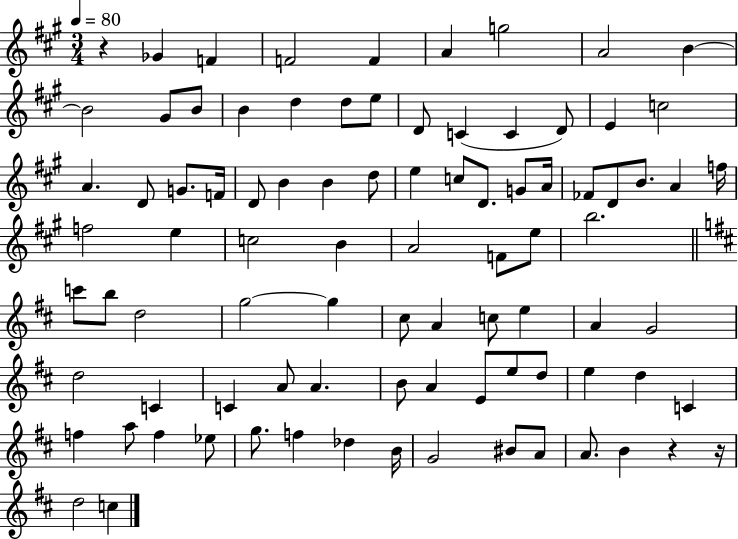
R/q Gb4/q F4/q F4/h F4/q A4/q G5/h A4/h B4/q B4/h G#4/e B4/e B4/q D5/q D5/e E5/e D4/e C4/q C4/q D4/e E4/q C5/h A4/q. D4/e G4/e. F4/s D4/e B4/q B4/q D5/e E5/q C5/e D4/e. G4/e A4/s Fb4/e D4/e B4/e. A4/q F5/s F5/h E5/q C5/h B4/q A4/h F4/e E5/e B5/h. C6/e B5/e D5/h G5/h G5/q C#5/e A4/q C5/e E5/q A4/q G4/h D5/h C4/q C4/q A4/e A4/q. B4/e A4/q E4/e E5/e D5/e E5/q D5/q C4/q F5/q A5/e F5/q Eb5/e G5/e. F5/q Db5/q B4/s G4/h B#4/e A4/e A4/e. B4/q R/q R/s D5/h C5/q